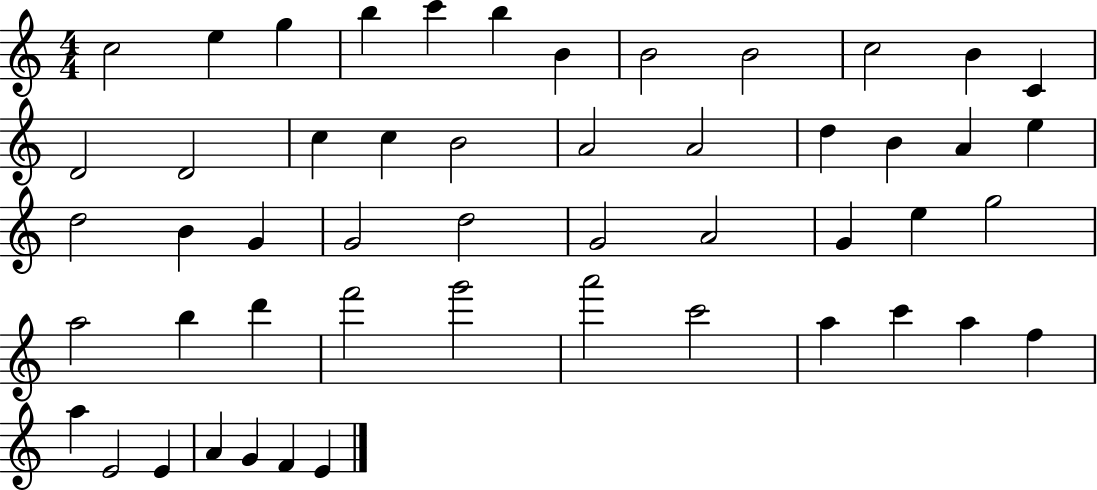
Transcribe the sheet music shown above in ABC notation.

X:1
T:
M:4/4
L:1/8
K:C
c4 e2 g2 | b2 c'2 b2 B2 | B4 B4 | c4 B2 C2 |
D4 D4 | c2 c2 B4 | A4 A4 | d2 B2 A2 e2 |
d4 B2 G2 | G4 d4 | G4 A4 | G2 e2 g4 |
a4 b2 d'2 | f'4 g'4 | a'4 c'4 | a2 c'2 a2 f2 |
a2 E4 E2 | A2 G2 F2 E2 |]